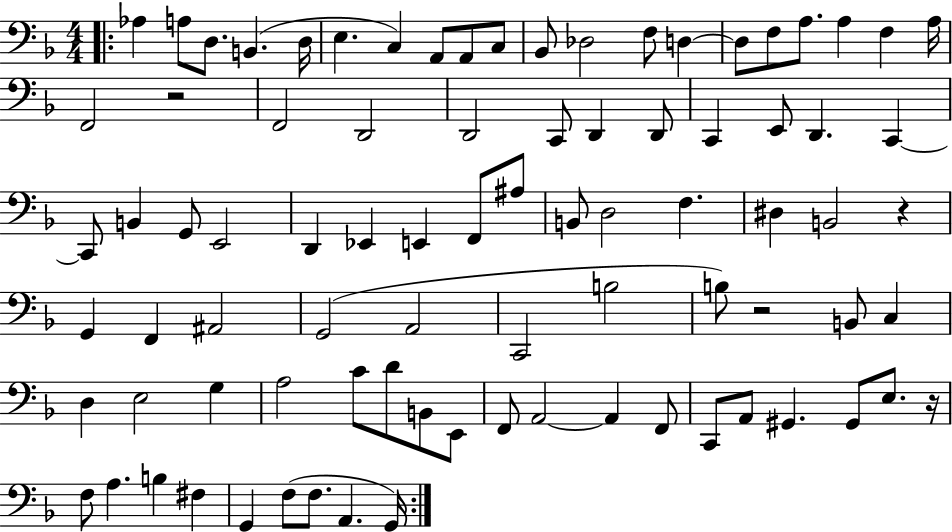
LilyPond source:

{
  \clef bass
  \numericTimeSignature
  \time 4/4
  \key f \major
  \repeat volta 2 { \bar ".|:" aes4 a8 d8. b,4.( d16 | e4. c4) a,8 a,8 c8 | bes,8 des2 f8 d4~ | d8 f8 a8. a4 f4 a16 | \break f,2 r2 | f,2 d,2 | d,2 c,8 d,4 d,8 | c,4 e,8 d,4. c,4~ | \break c,8 b,4 g,8 e,2 | d,4 ees,4 e,4 f,8 ais8 | b,8 d2 f4. | dis4 b,2 r4 | \break g,4 f,4 ais,2 | g,2( a,2 | c,2 b2 | b8) r2 b,8 c4 | \break d4 e2 g4 | a2 c'8 d'8 b,8 e,8 | f,8 a,2~ a,4 f,8 | c,8 a,8 gis,4. gis,8 e8. r16 | \break f8 a4. b4 fis4 | g,4 f8( f8. a,4. g,16) | }
}